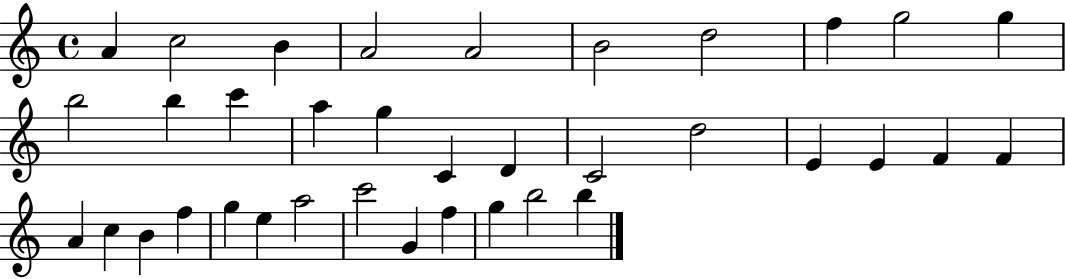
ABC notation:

X:1
T:
M:C
L:1/8
K:C
A2 c4 B2 | A4 A4 | B4 d4 | f2 g4 g2 |
b4 b2 c'2 | a2 g2 C2 D2 | C4 d4 | E2 E2 F2 F2 |
A2 c2 B2 f2 | g2 e2 a4 | c'4 G2 f2 | g2 b4 b2 |]